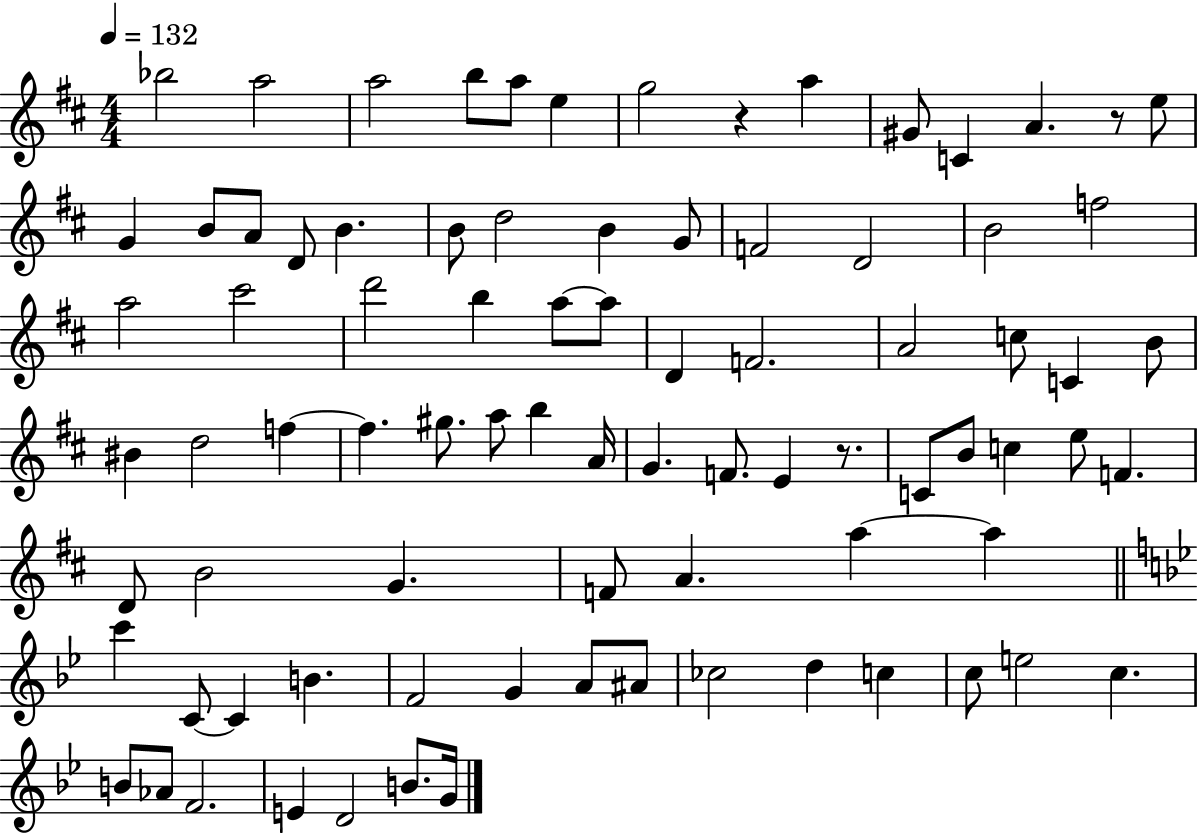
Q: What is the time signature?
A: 4/4